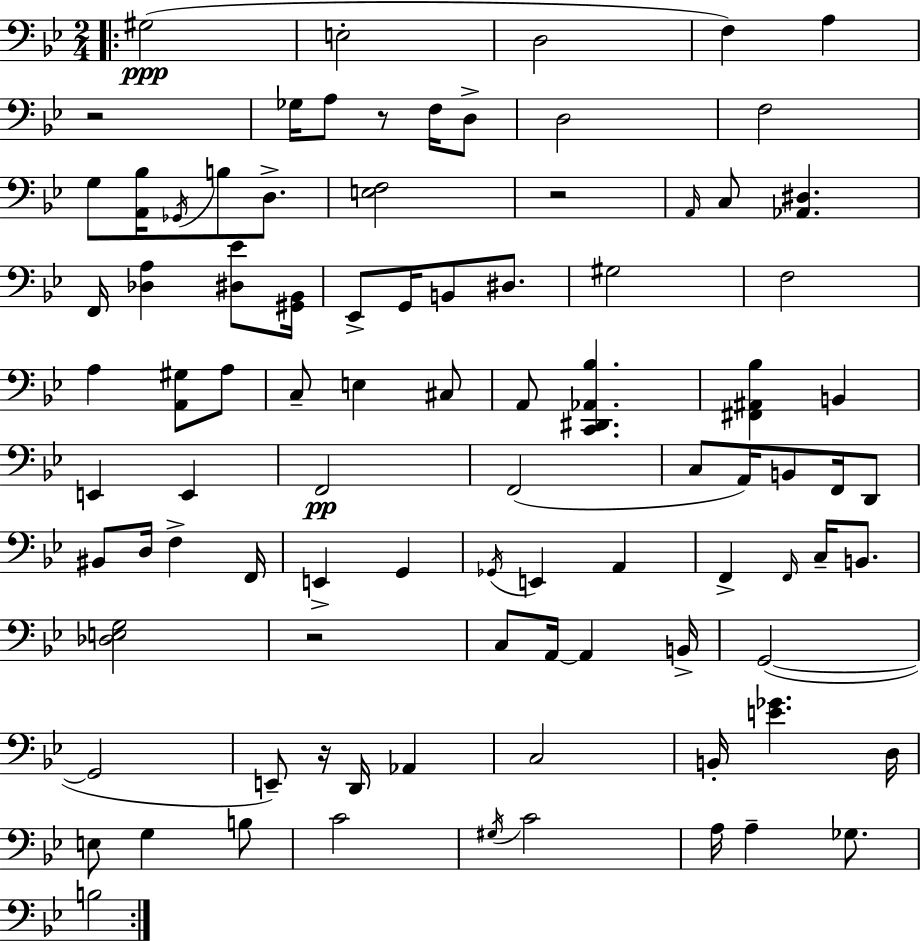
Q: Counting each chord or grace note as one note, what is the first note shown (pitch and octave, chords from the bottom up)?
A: G#3